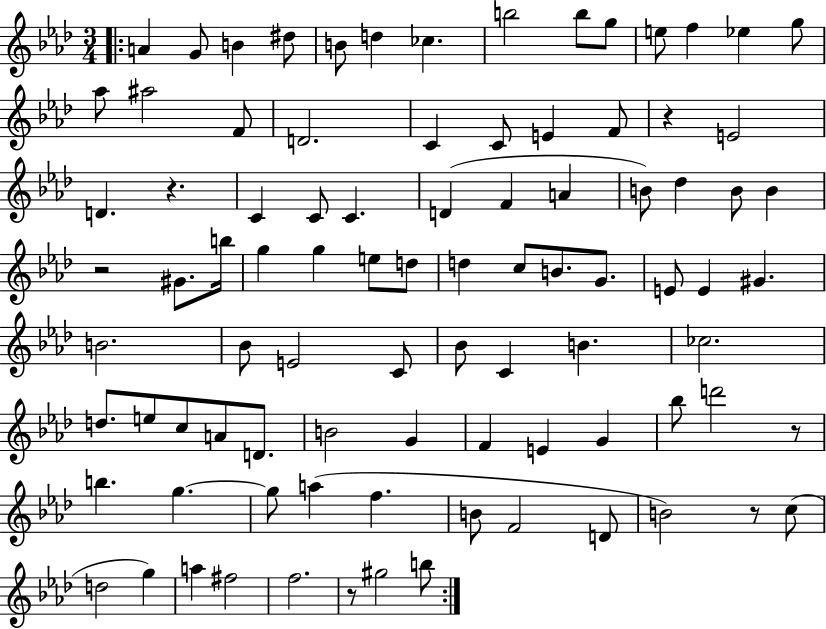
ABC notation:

X:1
T:
M:3/4
L:1/8
K:Ab
|: =A2 G =B2 ^d | =B =d2 _c3 | =b4 =b g | =e f2 _e2 g |
a ^a4 F | =D6 | C2 C =E2 F | z2 =E4 |
=D3 z3 | C2 C C3 | (=D2 F2 =A2 | =B) d2 =B =B2 |
z4 ^G3/2 =b/2 | g2 g2 =e =d | =d2 c =B3/2 G3/2 | =E =E2 ^G3 |
=B6 | B =E4 C | B C2 =B3 | _c6 |
=d3/2 =e c =A =D3/2 | =B4 G2 | F2 =E2 G2 | b =d'4 z |
=b3 g3- | g (=a2 f3 | =B F4 =D | =B4) z (c |
=d4 g2) | =a2 ^f4 | f6 | z ^g4 =b :|